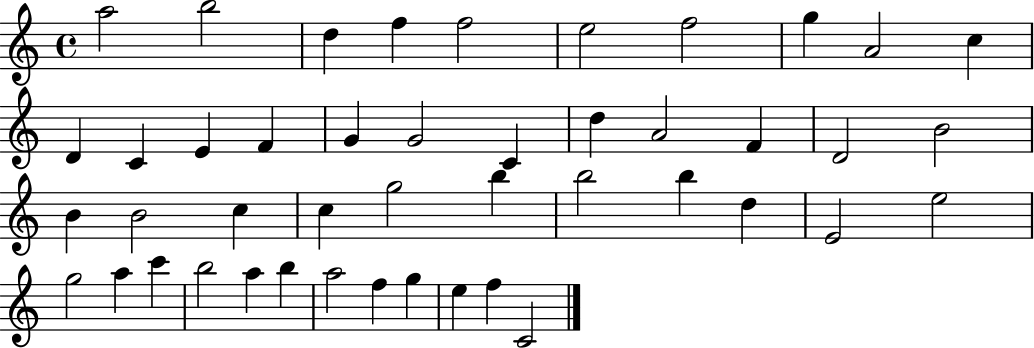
A5/h B5/h D5/q F5/q F5/h E5/h F5/h G5/q A4/h C5/q D4/q C4/q E4/q F4/q G4/q G4/h C4/q D5/q A4/h F4/q D4/h B4/h B4/q B4/h C5/q C5/q G5/h B5/q B5/h B5/q D5/q E4/h E5/h G5/h A5/q C6/q B5/h A5/q B5/q A5/h F5/q G5/q E5/q F5/q C4/h